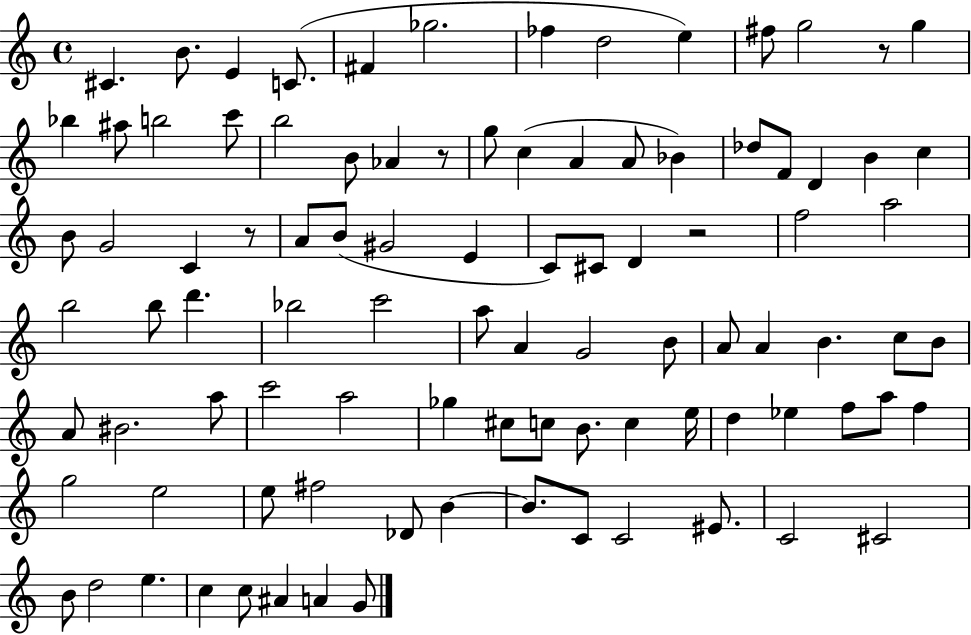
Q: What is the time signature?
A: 4/4